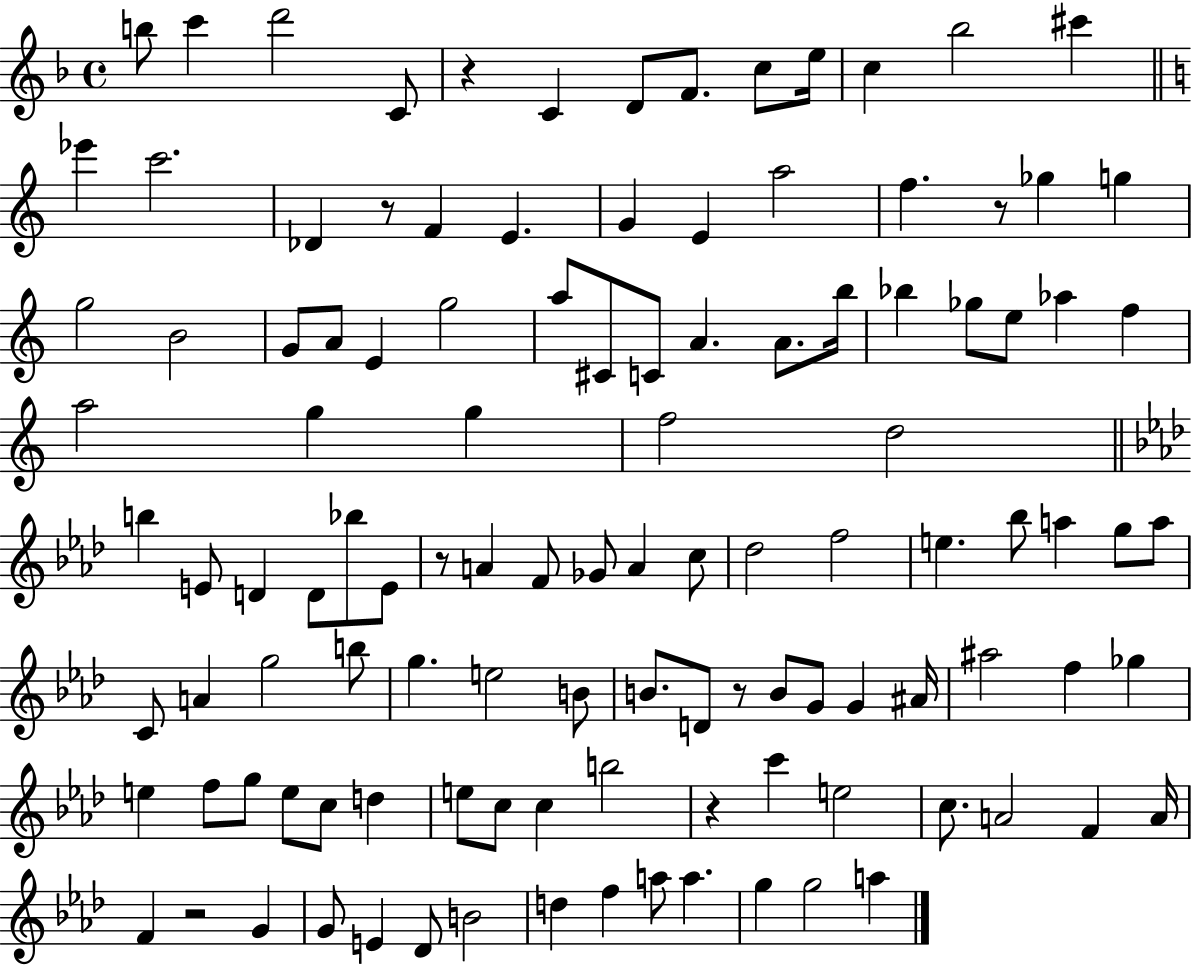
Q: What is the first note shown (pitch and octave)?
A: B5